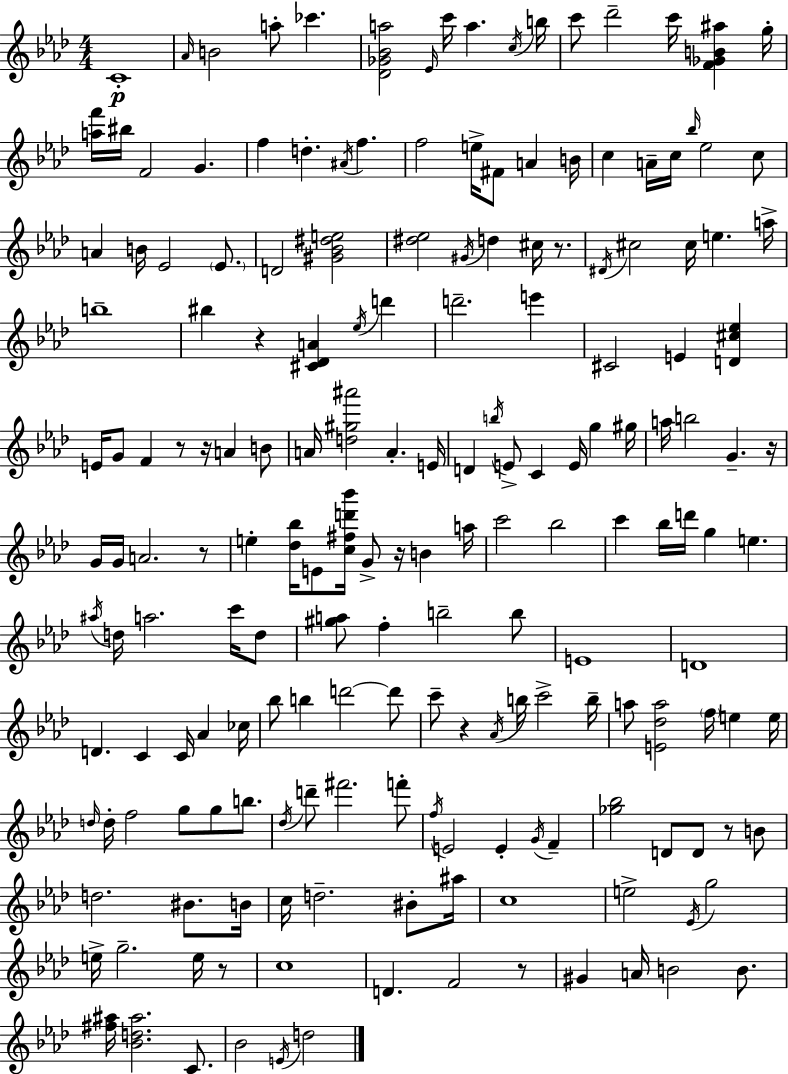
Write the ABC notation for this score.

X:1
T:
M:4/4
L:1/8
K:Fm
!p!.C8 | {A/2} =B4 .=a _c'3 | [D_GB=a]4 {E/2} c'/2 =a3 {/c/2} =b/2 | c' !tenuto!d'4 c'/2 [F_G=B^a]2 .=g/2 |
[=af']/2 ^b/2 F4 G3 | f2 .=d3 {/^A/2} f3 | f4 !accent!=e/2 ^F =A2 =B/2 | c2 !tenuto!=A/2 c/2 {b/2} e4 c |
=A2 =B/2 E4 E3/2 | =D4 [^GB^d=e]4 | [^de]4 {/^G/2} =d2 ^c/2 z3/2 | {/^D/2} ^c4 ^c/2 =e3 !accent!=a/2 |
!tenuto!=b8 | ^b2 z2 [^CD=A]2 {/e/2} =d'2 | !tenuto!=d'6 =e'2 | ^C4 =E2 [=D^c_e]2 |
=E/2 G F2 z z/2 =A2 =B | =A/2 [=d^g^a']4 .=A3 =E/2 | =D2 {/=b/2} !accent!=E C2 =E/2 g2 ^g/2 | =a/2 =b4 !tenuto!G3 z/2 |
G/2 G/2 =A6 z | .=e2 [db]/2 =E [c^f=d'b']/2 !accent!G z/2 =B2 =a/2 | c'4 b4 | c'2 b/2 =d'/2 g2 =e3 |
{/^a/2} =d/2 =a6 c'/2 =d | [^g=a] .f2 !tenuto!=b4 =b | =E8 | =D8 |
=D3 C2 C/2 A2 _c/2 | b =b2 =d'4- =d' | !tenuto!c' z2 {/A/2} =b/2 !accent!c'4 !tenuto!=b/2 | =a [=Ed=a]4 f/2 =e2 =e/2 |
{=d/2} .=d/2 f4 g g =b3/2 | {/d/2} !tenuto!=d' ^f'6 .=f' | {/f/2} =E4 .=E2 {/G/2} !tenuto!F2 | [_gb]4 =D =D z =B |
=d6 ^B3/2 =B/2 | c/2 !tenuto!=d6 .^B ^a/2 | c8 | !accent!=e4 {/_E/2} g4 |
!accent!=e/2 !tenuto!g6 =e/2 z | c8 | =D3 F4 z | ^G2 =A/2 =B4 =B3/2 |
[^f^a]/2 [B=d^a]6 C3/2 | B4 {/=E/2} =d4 |]